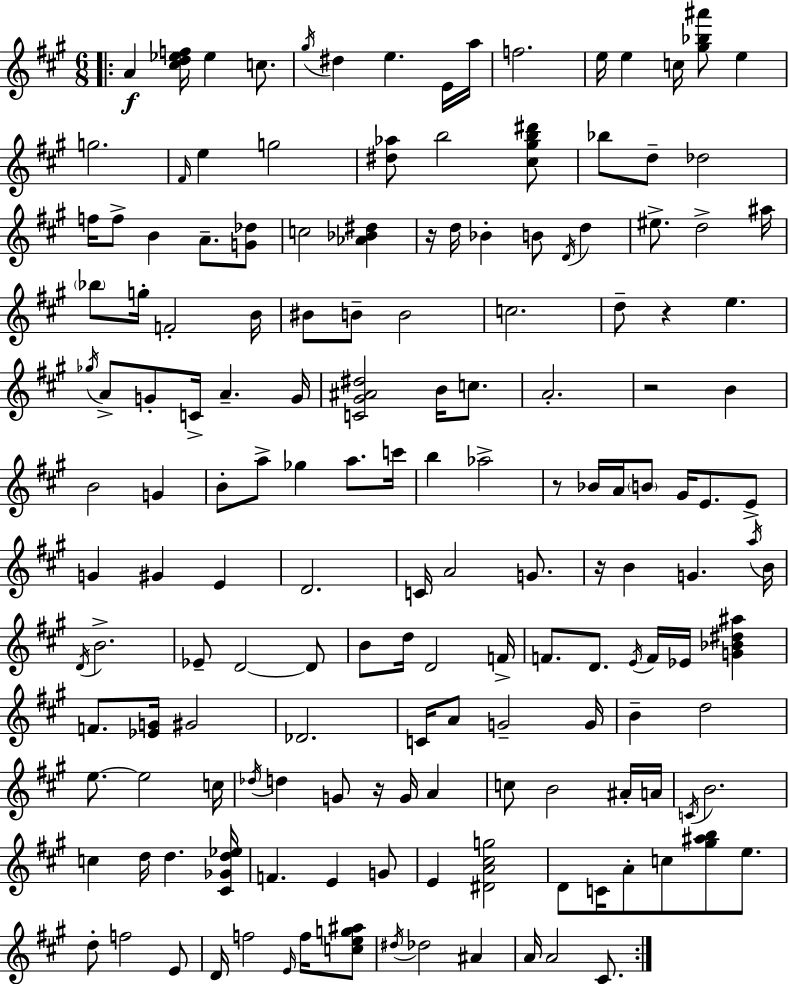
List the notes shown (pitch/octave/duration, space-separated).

A4/q [C#5,D5,Eb5,F5]/s Eb5/q C5/e. {G#5/s} D#5/q E5/q. E4/s A5/s F5/h. E5/s E5/q C5/s [G#5,Bb5,A#6]/e E5/q G5/h. {F#4/s} E5/q G5/h [D#5,Ab5]/e B5/h [C#5,G#5,B5,D#6]/e Bb5/e D5/e Db5/h F5/s F5/e B4/q A4/e. [G4,Db5]/e C5/h [Ab4,Bb4,D#5]/q R/s D5/s Bb4/q B4/e {D4/s} D5/q E#5/e. D5/h A#5/s Bb5/e G5/s F4/h B4/s B#4/e B4/e B4/h C5/h. D5/e R/q E5/q. {Gb5/s} A4/e G4/e C4/s A4/q. G4/s [C4,G#4,A#4,D#5]/h B4/s C5/e. A4/h. R/h B4/q B4/h G4/q B4/e A5/e Gb5/q A5/e. C6/s B5/q Ab5/h R/e Bb4/s A4/s B4/e G#4/s E4/e. E4/e G4/q G#4/q E4/q D4/h. C4/s A4/h G4/e. R/s B4/q G4/q. {A5/s} B4/s {D4/s} B4/h. Eb4/e D4/h D4/e B4/e D5/s D4/h F4/s F4/e. D4/e. {E4/s} F4/s Eb4/s [G4,Bb4,D#5,A#5]/q F4/e. [Eb4,G4]/s G#4/h Db4/h. C4/s A4/e G4/h G4/s B4/q D5/h E5/e. E5/h C5/s {Db5/s} D5/q G4/e R/s G4/s A4/q C5/e B4/h A#4/s A4/s {C4/s} B4/h. C5/q D5/s D5/q. [C#4,Gb4,D5,Eb5]/s F4/q. E4/q G4/e E4/q [D#4,A4,C#5,G5]/h D4/e C4/s A4/e C5/e [G#5,A#5,B5]/e E5/e. D5/e F5/h E4/e D4/s F5/h {E4/s} F5/s [C5,E5,G5,A#5]/e {D#5/s} Db5/h A#4/q A4/s A4/h C#4/e.